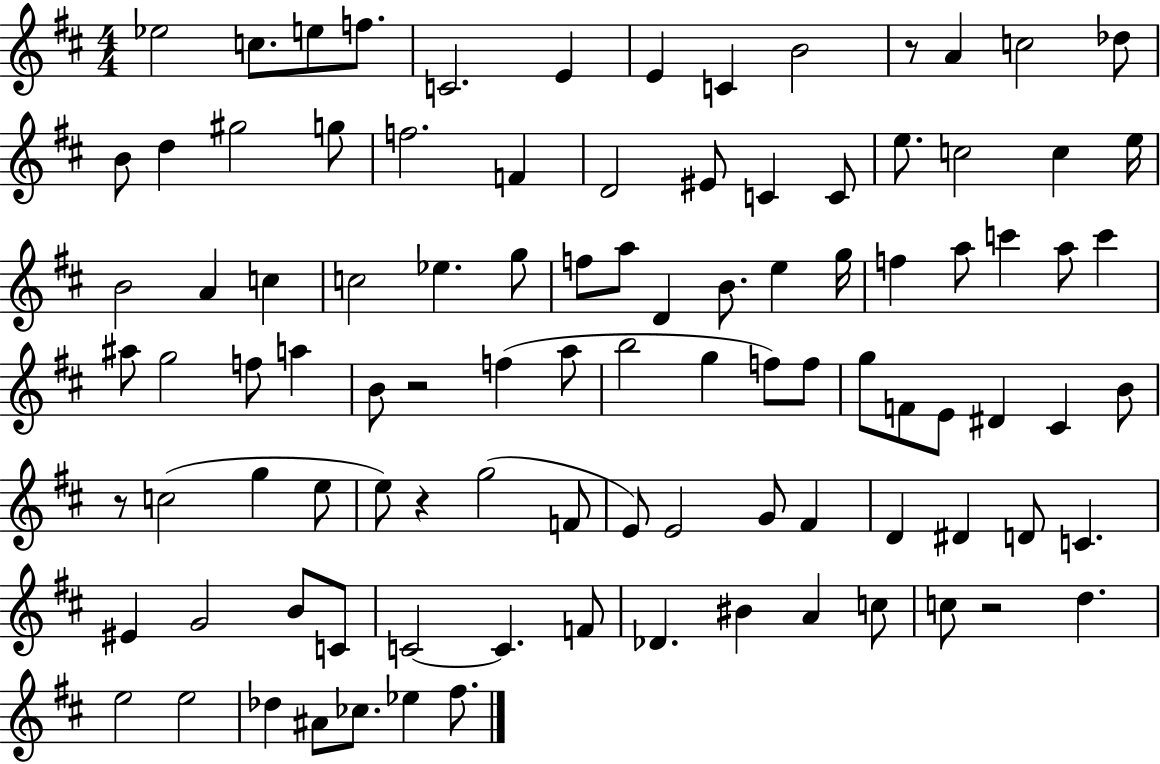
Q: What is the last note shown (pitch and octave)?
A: F#5